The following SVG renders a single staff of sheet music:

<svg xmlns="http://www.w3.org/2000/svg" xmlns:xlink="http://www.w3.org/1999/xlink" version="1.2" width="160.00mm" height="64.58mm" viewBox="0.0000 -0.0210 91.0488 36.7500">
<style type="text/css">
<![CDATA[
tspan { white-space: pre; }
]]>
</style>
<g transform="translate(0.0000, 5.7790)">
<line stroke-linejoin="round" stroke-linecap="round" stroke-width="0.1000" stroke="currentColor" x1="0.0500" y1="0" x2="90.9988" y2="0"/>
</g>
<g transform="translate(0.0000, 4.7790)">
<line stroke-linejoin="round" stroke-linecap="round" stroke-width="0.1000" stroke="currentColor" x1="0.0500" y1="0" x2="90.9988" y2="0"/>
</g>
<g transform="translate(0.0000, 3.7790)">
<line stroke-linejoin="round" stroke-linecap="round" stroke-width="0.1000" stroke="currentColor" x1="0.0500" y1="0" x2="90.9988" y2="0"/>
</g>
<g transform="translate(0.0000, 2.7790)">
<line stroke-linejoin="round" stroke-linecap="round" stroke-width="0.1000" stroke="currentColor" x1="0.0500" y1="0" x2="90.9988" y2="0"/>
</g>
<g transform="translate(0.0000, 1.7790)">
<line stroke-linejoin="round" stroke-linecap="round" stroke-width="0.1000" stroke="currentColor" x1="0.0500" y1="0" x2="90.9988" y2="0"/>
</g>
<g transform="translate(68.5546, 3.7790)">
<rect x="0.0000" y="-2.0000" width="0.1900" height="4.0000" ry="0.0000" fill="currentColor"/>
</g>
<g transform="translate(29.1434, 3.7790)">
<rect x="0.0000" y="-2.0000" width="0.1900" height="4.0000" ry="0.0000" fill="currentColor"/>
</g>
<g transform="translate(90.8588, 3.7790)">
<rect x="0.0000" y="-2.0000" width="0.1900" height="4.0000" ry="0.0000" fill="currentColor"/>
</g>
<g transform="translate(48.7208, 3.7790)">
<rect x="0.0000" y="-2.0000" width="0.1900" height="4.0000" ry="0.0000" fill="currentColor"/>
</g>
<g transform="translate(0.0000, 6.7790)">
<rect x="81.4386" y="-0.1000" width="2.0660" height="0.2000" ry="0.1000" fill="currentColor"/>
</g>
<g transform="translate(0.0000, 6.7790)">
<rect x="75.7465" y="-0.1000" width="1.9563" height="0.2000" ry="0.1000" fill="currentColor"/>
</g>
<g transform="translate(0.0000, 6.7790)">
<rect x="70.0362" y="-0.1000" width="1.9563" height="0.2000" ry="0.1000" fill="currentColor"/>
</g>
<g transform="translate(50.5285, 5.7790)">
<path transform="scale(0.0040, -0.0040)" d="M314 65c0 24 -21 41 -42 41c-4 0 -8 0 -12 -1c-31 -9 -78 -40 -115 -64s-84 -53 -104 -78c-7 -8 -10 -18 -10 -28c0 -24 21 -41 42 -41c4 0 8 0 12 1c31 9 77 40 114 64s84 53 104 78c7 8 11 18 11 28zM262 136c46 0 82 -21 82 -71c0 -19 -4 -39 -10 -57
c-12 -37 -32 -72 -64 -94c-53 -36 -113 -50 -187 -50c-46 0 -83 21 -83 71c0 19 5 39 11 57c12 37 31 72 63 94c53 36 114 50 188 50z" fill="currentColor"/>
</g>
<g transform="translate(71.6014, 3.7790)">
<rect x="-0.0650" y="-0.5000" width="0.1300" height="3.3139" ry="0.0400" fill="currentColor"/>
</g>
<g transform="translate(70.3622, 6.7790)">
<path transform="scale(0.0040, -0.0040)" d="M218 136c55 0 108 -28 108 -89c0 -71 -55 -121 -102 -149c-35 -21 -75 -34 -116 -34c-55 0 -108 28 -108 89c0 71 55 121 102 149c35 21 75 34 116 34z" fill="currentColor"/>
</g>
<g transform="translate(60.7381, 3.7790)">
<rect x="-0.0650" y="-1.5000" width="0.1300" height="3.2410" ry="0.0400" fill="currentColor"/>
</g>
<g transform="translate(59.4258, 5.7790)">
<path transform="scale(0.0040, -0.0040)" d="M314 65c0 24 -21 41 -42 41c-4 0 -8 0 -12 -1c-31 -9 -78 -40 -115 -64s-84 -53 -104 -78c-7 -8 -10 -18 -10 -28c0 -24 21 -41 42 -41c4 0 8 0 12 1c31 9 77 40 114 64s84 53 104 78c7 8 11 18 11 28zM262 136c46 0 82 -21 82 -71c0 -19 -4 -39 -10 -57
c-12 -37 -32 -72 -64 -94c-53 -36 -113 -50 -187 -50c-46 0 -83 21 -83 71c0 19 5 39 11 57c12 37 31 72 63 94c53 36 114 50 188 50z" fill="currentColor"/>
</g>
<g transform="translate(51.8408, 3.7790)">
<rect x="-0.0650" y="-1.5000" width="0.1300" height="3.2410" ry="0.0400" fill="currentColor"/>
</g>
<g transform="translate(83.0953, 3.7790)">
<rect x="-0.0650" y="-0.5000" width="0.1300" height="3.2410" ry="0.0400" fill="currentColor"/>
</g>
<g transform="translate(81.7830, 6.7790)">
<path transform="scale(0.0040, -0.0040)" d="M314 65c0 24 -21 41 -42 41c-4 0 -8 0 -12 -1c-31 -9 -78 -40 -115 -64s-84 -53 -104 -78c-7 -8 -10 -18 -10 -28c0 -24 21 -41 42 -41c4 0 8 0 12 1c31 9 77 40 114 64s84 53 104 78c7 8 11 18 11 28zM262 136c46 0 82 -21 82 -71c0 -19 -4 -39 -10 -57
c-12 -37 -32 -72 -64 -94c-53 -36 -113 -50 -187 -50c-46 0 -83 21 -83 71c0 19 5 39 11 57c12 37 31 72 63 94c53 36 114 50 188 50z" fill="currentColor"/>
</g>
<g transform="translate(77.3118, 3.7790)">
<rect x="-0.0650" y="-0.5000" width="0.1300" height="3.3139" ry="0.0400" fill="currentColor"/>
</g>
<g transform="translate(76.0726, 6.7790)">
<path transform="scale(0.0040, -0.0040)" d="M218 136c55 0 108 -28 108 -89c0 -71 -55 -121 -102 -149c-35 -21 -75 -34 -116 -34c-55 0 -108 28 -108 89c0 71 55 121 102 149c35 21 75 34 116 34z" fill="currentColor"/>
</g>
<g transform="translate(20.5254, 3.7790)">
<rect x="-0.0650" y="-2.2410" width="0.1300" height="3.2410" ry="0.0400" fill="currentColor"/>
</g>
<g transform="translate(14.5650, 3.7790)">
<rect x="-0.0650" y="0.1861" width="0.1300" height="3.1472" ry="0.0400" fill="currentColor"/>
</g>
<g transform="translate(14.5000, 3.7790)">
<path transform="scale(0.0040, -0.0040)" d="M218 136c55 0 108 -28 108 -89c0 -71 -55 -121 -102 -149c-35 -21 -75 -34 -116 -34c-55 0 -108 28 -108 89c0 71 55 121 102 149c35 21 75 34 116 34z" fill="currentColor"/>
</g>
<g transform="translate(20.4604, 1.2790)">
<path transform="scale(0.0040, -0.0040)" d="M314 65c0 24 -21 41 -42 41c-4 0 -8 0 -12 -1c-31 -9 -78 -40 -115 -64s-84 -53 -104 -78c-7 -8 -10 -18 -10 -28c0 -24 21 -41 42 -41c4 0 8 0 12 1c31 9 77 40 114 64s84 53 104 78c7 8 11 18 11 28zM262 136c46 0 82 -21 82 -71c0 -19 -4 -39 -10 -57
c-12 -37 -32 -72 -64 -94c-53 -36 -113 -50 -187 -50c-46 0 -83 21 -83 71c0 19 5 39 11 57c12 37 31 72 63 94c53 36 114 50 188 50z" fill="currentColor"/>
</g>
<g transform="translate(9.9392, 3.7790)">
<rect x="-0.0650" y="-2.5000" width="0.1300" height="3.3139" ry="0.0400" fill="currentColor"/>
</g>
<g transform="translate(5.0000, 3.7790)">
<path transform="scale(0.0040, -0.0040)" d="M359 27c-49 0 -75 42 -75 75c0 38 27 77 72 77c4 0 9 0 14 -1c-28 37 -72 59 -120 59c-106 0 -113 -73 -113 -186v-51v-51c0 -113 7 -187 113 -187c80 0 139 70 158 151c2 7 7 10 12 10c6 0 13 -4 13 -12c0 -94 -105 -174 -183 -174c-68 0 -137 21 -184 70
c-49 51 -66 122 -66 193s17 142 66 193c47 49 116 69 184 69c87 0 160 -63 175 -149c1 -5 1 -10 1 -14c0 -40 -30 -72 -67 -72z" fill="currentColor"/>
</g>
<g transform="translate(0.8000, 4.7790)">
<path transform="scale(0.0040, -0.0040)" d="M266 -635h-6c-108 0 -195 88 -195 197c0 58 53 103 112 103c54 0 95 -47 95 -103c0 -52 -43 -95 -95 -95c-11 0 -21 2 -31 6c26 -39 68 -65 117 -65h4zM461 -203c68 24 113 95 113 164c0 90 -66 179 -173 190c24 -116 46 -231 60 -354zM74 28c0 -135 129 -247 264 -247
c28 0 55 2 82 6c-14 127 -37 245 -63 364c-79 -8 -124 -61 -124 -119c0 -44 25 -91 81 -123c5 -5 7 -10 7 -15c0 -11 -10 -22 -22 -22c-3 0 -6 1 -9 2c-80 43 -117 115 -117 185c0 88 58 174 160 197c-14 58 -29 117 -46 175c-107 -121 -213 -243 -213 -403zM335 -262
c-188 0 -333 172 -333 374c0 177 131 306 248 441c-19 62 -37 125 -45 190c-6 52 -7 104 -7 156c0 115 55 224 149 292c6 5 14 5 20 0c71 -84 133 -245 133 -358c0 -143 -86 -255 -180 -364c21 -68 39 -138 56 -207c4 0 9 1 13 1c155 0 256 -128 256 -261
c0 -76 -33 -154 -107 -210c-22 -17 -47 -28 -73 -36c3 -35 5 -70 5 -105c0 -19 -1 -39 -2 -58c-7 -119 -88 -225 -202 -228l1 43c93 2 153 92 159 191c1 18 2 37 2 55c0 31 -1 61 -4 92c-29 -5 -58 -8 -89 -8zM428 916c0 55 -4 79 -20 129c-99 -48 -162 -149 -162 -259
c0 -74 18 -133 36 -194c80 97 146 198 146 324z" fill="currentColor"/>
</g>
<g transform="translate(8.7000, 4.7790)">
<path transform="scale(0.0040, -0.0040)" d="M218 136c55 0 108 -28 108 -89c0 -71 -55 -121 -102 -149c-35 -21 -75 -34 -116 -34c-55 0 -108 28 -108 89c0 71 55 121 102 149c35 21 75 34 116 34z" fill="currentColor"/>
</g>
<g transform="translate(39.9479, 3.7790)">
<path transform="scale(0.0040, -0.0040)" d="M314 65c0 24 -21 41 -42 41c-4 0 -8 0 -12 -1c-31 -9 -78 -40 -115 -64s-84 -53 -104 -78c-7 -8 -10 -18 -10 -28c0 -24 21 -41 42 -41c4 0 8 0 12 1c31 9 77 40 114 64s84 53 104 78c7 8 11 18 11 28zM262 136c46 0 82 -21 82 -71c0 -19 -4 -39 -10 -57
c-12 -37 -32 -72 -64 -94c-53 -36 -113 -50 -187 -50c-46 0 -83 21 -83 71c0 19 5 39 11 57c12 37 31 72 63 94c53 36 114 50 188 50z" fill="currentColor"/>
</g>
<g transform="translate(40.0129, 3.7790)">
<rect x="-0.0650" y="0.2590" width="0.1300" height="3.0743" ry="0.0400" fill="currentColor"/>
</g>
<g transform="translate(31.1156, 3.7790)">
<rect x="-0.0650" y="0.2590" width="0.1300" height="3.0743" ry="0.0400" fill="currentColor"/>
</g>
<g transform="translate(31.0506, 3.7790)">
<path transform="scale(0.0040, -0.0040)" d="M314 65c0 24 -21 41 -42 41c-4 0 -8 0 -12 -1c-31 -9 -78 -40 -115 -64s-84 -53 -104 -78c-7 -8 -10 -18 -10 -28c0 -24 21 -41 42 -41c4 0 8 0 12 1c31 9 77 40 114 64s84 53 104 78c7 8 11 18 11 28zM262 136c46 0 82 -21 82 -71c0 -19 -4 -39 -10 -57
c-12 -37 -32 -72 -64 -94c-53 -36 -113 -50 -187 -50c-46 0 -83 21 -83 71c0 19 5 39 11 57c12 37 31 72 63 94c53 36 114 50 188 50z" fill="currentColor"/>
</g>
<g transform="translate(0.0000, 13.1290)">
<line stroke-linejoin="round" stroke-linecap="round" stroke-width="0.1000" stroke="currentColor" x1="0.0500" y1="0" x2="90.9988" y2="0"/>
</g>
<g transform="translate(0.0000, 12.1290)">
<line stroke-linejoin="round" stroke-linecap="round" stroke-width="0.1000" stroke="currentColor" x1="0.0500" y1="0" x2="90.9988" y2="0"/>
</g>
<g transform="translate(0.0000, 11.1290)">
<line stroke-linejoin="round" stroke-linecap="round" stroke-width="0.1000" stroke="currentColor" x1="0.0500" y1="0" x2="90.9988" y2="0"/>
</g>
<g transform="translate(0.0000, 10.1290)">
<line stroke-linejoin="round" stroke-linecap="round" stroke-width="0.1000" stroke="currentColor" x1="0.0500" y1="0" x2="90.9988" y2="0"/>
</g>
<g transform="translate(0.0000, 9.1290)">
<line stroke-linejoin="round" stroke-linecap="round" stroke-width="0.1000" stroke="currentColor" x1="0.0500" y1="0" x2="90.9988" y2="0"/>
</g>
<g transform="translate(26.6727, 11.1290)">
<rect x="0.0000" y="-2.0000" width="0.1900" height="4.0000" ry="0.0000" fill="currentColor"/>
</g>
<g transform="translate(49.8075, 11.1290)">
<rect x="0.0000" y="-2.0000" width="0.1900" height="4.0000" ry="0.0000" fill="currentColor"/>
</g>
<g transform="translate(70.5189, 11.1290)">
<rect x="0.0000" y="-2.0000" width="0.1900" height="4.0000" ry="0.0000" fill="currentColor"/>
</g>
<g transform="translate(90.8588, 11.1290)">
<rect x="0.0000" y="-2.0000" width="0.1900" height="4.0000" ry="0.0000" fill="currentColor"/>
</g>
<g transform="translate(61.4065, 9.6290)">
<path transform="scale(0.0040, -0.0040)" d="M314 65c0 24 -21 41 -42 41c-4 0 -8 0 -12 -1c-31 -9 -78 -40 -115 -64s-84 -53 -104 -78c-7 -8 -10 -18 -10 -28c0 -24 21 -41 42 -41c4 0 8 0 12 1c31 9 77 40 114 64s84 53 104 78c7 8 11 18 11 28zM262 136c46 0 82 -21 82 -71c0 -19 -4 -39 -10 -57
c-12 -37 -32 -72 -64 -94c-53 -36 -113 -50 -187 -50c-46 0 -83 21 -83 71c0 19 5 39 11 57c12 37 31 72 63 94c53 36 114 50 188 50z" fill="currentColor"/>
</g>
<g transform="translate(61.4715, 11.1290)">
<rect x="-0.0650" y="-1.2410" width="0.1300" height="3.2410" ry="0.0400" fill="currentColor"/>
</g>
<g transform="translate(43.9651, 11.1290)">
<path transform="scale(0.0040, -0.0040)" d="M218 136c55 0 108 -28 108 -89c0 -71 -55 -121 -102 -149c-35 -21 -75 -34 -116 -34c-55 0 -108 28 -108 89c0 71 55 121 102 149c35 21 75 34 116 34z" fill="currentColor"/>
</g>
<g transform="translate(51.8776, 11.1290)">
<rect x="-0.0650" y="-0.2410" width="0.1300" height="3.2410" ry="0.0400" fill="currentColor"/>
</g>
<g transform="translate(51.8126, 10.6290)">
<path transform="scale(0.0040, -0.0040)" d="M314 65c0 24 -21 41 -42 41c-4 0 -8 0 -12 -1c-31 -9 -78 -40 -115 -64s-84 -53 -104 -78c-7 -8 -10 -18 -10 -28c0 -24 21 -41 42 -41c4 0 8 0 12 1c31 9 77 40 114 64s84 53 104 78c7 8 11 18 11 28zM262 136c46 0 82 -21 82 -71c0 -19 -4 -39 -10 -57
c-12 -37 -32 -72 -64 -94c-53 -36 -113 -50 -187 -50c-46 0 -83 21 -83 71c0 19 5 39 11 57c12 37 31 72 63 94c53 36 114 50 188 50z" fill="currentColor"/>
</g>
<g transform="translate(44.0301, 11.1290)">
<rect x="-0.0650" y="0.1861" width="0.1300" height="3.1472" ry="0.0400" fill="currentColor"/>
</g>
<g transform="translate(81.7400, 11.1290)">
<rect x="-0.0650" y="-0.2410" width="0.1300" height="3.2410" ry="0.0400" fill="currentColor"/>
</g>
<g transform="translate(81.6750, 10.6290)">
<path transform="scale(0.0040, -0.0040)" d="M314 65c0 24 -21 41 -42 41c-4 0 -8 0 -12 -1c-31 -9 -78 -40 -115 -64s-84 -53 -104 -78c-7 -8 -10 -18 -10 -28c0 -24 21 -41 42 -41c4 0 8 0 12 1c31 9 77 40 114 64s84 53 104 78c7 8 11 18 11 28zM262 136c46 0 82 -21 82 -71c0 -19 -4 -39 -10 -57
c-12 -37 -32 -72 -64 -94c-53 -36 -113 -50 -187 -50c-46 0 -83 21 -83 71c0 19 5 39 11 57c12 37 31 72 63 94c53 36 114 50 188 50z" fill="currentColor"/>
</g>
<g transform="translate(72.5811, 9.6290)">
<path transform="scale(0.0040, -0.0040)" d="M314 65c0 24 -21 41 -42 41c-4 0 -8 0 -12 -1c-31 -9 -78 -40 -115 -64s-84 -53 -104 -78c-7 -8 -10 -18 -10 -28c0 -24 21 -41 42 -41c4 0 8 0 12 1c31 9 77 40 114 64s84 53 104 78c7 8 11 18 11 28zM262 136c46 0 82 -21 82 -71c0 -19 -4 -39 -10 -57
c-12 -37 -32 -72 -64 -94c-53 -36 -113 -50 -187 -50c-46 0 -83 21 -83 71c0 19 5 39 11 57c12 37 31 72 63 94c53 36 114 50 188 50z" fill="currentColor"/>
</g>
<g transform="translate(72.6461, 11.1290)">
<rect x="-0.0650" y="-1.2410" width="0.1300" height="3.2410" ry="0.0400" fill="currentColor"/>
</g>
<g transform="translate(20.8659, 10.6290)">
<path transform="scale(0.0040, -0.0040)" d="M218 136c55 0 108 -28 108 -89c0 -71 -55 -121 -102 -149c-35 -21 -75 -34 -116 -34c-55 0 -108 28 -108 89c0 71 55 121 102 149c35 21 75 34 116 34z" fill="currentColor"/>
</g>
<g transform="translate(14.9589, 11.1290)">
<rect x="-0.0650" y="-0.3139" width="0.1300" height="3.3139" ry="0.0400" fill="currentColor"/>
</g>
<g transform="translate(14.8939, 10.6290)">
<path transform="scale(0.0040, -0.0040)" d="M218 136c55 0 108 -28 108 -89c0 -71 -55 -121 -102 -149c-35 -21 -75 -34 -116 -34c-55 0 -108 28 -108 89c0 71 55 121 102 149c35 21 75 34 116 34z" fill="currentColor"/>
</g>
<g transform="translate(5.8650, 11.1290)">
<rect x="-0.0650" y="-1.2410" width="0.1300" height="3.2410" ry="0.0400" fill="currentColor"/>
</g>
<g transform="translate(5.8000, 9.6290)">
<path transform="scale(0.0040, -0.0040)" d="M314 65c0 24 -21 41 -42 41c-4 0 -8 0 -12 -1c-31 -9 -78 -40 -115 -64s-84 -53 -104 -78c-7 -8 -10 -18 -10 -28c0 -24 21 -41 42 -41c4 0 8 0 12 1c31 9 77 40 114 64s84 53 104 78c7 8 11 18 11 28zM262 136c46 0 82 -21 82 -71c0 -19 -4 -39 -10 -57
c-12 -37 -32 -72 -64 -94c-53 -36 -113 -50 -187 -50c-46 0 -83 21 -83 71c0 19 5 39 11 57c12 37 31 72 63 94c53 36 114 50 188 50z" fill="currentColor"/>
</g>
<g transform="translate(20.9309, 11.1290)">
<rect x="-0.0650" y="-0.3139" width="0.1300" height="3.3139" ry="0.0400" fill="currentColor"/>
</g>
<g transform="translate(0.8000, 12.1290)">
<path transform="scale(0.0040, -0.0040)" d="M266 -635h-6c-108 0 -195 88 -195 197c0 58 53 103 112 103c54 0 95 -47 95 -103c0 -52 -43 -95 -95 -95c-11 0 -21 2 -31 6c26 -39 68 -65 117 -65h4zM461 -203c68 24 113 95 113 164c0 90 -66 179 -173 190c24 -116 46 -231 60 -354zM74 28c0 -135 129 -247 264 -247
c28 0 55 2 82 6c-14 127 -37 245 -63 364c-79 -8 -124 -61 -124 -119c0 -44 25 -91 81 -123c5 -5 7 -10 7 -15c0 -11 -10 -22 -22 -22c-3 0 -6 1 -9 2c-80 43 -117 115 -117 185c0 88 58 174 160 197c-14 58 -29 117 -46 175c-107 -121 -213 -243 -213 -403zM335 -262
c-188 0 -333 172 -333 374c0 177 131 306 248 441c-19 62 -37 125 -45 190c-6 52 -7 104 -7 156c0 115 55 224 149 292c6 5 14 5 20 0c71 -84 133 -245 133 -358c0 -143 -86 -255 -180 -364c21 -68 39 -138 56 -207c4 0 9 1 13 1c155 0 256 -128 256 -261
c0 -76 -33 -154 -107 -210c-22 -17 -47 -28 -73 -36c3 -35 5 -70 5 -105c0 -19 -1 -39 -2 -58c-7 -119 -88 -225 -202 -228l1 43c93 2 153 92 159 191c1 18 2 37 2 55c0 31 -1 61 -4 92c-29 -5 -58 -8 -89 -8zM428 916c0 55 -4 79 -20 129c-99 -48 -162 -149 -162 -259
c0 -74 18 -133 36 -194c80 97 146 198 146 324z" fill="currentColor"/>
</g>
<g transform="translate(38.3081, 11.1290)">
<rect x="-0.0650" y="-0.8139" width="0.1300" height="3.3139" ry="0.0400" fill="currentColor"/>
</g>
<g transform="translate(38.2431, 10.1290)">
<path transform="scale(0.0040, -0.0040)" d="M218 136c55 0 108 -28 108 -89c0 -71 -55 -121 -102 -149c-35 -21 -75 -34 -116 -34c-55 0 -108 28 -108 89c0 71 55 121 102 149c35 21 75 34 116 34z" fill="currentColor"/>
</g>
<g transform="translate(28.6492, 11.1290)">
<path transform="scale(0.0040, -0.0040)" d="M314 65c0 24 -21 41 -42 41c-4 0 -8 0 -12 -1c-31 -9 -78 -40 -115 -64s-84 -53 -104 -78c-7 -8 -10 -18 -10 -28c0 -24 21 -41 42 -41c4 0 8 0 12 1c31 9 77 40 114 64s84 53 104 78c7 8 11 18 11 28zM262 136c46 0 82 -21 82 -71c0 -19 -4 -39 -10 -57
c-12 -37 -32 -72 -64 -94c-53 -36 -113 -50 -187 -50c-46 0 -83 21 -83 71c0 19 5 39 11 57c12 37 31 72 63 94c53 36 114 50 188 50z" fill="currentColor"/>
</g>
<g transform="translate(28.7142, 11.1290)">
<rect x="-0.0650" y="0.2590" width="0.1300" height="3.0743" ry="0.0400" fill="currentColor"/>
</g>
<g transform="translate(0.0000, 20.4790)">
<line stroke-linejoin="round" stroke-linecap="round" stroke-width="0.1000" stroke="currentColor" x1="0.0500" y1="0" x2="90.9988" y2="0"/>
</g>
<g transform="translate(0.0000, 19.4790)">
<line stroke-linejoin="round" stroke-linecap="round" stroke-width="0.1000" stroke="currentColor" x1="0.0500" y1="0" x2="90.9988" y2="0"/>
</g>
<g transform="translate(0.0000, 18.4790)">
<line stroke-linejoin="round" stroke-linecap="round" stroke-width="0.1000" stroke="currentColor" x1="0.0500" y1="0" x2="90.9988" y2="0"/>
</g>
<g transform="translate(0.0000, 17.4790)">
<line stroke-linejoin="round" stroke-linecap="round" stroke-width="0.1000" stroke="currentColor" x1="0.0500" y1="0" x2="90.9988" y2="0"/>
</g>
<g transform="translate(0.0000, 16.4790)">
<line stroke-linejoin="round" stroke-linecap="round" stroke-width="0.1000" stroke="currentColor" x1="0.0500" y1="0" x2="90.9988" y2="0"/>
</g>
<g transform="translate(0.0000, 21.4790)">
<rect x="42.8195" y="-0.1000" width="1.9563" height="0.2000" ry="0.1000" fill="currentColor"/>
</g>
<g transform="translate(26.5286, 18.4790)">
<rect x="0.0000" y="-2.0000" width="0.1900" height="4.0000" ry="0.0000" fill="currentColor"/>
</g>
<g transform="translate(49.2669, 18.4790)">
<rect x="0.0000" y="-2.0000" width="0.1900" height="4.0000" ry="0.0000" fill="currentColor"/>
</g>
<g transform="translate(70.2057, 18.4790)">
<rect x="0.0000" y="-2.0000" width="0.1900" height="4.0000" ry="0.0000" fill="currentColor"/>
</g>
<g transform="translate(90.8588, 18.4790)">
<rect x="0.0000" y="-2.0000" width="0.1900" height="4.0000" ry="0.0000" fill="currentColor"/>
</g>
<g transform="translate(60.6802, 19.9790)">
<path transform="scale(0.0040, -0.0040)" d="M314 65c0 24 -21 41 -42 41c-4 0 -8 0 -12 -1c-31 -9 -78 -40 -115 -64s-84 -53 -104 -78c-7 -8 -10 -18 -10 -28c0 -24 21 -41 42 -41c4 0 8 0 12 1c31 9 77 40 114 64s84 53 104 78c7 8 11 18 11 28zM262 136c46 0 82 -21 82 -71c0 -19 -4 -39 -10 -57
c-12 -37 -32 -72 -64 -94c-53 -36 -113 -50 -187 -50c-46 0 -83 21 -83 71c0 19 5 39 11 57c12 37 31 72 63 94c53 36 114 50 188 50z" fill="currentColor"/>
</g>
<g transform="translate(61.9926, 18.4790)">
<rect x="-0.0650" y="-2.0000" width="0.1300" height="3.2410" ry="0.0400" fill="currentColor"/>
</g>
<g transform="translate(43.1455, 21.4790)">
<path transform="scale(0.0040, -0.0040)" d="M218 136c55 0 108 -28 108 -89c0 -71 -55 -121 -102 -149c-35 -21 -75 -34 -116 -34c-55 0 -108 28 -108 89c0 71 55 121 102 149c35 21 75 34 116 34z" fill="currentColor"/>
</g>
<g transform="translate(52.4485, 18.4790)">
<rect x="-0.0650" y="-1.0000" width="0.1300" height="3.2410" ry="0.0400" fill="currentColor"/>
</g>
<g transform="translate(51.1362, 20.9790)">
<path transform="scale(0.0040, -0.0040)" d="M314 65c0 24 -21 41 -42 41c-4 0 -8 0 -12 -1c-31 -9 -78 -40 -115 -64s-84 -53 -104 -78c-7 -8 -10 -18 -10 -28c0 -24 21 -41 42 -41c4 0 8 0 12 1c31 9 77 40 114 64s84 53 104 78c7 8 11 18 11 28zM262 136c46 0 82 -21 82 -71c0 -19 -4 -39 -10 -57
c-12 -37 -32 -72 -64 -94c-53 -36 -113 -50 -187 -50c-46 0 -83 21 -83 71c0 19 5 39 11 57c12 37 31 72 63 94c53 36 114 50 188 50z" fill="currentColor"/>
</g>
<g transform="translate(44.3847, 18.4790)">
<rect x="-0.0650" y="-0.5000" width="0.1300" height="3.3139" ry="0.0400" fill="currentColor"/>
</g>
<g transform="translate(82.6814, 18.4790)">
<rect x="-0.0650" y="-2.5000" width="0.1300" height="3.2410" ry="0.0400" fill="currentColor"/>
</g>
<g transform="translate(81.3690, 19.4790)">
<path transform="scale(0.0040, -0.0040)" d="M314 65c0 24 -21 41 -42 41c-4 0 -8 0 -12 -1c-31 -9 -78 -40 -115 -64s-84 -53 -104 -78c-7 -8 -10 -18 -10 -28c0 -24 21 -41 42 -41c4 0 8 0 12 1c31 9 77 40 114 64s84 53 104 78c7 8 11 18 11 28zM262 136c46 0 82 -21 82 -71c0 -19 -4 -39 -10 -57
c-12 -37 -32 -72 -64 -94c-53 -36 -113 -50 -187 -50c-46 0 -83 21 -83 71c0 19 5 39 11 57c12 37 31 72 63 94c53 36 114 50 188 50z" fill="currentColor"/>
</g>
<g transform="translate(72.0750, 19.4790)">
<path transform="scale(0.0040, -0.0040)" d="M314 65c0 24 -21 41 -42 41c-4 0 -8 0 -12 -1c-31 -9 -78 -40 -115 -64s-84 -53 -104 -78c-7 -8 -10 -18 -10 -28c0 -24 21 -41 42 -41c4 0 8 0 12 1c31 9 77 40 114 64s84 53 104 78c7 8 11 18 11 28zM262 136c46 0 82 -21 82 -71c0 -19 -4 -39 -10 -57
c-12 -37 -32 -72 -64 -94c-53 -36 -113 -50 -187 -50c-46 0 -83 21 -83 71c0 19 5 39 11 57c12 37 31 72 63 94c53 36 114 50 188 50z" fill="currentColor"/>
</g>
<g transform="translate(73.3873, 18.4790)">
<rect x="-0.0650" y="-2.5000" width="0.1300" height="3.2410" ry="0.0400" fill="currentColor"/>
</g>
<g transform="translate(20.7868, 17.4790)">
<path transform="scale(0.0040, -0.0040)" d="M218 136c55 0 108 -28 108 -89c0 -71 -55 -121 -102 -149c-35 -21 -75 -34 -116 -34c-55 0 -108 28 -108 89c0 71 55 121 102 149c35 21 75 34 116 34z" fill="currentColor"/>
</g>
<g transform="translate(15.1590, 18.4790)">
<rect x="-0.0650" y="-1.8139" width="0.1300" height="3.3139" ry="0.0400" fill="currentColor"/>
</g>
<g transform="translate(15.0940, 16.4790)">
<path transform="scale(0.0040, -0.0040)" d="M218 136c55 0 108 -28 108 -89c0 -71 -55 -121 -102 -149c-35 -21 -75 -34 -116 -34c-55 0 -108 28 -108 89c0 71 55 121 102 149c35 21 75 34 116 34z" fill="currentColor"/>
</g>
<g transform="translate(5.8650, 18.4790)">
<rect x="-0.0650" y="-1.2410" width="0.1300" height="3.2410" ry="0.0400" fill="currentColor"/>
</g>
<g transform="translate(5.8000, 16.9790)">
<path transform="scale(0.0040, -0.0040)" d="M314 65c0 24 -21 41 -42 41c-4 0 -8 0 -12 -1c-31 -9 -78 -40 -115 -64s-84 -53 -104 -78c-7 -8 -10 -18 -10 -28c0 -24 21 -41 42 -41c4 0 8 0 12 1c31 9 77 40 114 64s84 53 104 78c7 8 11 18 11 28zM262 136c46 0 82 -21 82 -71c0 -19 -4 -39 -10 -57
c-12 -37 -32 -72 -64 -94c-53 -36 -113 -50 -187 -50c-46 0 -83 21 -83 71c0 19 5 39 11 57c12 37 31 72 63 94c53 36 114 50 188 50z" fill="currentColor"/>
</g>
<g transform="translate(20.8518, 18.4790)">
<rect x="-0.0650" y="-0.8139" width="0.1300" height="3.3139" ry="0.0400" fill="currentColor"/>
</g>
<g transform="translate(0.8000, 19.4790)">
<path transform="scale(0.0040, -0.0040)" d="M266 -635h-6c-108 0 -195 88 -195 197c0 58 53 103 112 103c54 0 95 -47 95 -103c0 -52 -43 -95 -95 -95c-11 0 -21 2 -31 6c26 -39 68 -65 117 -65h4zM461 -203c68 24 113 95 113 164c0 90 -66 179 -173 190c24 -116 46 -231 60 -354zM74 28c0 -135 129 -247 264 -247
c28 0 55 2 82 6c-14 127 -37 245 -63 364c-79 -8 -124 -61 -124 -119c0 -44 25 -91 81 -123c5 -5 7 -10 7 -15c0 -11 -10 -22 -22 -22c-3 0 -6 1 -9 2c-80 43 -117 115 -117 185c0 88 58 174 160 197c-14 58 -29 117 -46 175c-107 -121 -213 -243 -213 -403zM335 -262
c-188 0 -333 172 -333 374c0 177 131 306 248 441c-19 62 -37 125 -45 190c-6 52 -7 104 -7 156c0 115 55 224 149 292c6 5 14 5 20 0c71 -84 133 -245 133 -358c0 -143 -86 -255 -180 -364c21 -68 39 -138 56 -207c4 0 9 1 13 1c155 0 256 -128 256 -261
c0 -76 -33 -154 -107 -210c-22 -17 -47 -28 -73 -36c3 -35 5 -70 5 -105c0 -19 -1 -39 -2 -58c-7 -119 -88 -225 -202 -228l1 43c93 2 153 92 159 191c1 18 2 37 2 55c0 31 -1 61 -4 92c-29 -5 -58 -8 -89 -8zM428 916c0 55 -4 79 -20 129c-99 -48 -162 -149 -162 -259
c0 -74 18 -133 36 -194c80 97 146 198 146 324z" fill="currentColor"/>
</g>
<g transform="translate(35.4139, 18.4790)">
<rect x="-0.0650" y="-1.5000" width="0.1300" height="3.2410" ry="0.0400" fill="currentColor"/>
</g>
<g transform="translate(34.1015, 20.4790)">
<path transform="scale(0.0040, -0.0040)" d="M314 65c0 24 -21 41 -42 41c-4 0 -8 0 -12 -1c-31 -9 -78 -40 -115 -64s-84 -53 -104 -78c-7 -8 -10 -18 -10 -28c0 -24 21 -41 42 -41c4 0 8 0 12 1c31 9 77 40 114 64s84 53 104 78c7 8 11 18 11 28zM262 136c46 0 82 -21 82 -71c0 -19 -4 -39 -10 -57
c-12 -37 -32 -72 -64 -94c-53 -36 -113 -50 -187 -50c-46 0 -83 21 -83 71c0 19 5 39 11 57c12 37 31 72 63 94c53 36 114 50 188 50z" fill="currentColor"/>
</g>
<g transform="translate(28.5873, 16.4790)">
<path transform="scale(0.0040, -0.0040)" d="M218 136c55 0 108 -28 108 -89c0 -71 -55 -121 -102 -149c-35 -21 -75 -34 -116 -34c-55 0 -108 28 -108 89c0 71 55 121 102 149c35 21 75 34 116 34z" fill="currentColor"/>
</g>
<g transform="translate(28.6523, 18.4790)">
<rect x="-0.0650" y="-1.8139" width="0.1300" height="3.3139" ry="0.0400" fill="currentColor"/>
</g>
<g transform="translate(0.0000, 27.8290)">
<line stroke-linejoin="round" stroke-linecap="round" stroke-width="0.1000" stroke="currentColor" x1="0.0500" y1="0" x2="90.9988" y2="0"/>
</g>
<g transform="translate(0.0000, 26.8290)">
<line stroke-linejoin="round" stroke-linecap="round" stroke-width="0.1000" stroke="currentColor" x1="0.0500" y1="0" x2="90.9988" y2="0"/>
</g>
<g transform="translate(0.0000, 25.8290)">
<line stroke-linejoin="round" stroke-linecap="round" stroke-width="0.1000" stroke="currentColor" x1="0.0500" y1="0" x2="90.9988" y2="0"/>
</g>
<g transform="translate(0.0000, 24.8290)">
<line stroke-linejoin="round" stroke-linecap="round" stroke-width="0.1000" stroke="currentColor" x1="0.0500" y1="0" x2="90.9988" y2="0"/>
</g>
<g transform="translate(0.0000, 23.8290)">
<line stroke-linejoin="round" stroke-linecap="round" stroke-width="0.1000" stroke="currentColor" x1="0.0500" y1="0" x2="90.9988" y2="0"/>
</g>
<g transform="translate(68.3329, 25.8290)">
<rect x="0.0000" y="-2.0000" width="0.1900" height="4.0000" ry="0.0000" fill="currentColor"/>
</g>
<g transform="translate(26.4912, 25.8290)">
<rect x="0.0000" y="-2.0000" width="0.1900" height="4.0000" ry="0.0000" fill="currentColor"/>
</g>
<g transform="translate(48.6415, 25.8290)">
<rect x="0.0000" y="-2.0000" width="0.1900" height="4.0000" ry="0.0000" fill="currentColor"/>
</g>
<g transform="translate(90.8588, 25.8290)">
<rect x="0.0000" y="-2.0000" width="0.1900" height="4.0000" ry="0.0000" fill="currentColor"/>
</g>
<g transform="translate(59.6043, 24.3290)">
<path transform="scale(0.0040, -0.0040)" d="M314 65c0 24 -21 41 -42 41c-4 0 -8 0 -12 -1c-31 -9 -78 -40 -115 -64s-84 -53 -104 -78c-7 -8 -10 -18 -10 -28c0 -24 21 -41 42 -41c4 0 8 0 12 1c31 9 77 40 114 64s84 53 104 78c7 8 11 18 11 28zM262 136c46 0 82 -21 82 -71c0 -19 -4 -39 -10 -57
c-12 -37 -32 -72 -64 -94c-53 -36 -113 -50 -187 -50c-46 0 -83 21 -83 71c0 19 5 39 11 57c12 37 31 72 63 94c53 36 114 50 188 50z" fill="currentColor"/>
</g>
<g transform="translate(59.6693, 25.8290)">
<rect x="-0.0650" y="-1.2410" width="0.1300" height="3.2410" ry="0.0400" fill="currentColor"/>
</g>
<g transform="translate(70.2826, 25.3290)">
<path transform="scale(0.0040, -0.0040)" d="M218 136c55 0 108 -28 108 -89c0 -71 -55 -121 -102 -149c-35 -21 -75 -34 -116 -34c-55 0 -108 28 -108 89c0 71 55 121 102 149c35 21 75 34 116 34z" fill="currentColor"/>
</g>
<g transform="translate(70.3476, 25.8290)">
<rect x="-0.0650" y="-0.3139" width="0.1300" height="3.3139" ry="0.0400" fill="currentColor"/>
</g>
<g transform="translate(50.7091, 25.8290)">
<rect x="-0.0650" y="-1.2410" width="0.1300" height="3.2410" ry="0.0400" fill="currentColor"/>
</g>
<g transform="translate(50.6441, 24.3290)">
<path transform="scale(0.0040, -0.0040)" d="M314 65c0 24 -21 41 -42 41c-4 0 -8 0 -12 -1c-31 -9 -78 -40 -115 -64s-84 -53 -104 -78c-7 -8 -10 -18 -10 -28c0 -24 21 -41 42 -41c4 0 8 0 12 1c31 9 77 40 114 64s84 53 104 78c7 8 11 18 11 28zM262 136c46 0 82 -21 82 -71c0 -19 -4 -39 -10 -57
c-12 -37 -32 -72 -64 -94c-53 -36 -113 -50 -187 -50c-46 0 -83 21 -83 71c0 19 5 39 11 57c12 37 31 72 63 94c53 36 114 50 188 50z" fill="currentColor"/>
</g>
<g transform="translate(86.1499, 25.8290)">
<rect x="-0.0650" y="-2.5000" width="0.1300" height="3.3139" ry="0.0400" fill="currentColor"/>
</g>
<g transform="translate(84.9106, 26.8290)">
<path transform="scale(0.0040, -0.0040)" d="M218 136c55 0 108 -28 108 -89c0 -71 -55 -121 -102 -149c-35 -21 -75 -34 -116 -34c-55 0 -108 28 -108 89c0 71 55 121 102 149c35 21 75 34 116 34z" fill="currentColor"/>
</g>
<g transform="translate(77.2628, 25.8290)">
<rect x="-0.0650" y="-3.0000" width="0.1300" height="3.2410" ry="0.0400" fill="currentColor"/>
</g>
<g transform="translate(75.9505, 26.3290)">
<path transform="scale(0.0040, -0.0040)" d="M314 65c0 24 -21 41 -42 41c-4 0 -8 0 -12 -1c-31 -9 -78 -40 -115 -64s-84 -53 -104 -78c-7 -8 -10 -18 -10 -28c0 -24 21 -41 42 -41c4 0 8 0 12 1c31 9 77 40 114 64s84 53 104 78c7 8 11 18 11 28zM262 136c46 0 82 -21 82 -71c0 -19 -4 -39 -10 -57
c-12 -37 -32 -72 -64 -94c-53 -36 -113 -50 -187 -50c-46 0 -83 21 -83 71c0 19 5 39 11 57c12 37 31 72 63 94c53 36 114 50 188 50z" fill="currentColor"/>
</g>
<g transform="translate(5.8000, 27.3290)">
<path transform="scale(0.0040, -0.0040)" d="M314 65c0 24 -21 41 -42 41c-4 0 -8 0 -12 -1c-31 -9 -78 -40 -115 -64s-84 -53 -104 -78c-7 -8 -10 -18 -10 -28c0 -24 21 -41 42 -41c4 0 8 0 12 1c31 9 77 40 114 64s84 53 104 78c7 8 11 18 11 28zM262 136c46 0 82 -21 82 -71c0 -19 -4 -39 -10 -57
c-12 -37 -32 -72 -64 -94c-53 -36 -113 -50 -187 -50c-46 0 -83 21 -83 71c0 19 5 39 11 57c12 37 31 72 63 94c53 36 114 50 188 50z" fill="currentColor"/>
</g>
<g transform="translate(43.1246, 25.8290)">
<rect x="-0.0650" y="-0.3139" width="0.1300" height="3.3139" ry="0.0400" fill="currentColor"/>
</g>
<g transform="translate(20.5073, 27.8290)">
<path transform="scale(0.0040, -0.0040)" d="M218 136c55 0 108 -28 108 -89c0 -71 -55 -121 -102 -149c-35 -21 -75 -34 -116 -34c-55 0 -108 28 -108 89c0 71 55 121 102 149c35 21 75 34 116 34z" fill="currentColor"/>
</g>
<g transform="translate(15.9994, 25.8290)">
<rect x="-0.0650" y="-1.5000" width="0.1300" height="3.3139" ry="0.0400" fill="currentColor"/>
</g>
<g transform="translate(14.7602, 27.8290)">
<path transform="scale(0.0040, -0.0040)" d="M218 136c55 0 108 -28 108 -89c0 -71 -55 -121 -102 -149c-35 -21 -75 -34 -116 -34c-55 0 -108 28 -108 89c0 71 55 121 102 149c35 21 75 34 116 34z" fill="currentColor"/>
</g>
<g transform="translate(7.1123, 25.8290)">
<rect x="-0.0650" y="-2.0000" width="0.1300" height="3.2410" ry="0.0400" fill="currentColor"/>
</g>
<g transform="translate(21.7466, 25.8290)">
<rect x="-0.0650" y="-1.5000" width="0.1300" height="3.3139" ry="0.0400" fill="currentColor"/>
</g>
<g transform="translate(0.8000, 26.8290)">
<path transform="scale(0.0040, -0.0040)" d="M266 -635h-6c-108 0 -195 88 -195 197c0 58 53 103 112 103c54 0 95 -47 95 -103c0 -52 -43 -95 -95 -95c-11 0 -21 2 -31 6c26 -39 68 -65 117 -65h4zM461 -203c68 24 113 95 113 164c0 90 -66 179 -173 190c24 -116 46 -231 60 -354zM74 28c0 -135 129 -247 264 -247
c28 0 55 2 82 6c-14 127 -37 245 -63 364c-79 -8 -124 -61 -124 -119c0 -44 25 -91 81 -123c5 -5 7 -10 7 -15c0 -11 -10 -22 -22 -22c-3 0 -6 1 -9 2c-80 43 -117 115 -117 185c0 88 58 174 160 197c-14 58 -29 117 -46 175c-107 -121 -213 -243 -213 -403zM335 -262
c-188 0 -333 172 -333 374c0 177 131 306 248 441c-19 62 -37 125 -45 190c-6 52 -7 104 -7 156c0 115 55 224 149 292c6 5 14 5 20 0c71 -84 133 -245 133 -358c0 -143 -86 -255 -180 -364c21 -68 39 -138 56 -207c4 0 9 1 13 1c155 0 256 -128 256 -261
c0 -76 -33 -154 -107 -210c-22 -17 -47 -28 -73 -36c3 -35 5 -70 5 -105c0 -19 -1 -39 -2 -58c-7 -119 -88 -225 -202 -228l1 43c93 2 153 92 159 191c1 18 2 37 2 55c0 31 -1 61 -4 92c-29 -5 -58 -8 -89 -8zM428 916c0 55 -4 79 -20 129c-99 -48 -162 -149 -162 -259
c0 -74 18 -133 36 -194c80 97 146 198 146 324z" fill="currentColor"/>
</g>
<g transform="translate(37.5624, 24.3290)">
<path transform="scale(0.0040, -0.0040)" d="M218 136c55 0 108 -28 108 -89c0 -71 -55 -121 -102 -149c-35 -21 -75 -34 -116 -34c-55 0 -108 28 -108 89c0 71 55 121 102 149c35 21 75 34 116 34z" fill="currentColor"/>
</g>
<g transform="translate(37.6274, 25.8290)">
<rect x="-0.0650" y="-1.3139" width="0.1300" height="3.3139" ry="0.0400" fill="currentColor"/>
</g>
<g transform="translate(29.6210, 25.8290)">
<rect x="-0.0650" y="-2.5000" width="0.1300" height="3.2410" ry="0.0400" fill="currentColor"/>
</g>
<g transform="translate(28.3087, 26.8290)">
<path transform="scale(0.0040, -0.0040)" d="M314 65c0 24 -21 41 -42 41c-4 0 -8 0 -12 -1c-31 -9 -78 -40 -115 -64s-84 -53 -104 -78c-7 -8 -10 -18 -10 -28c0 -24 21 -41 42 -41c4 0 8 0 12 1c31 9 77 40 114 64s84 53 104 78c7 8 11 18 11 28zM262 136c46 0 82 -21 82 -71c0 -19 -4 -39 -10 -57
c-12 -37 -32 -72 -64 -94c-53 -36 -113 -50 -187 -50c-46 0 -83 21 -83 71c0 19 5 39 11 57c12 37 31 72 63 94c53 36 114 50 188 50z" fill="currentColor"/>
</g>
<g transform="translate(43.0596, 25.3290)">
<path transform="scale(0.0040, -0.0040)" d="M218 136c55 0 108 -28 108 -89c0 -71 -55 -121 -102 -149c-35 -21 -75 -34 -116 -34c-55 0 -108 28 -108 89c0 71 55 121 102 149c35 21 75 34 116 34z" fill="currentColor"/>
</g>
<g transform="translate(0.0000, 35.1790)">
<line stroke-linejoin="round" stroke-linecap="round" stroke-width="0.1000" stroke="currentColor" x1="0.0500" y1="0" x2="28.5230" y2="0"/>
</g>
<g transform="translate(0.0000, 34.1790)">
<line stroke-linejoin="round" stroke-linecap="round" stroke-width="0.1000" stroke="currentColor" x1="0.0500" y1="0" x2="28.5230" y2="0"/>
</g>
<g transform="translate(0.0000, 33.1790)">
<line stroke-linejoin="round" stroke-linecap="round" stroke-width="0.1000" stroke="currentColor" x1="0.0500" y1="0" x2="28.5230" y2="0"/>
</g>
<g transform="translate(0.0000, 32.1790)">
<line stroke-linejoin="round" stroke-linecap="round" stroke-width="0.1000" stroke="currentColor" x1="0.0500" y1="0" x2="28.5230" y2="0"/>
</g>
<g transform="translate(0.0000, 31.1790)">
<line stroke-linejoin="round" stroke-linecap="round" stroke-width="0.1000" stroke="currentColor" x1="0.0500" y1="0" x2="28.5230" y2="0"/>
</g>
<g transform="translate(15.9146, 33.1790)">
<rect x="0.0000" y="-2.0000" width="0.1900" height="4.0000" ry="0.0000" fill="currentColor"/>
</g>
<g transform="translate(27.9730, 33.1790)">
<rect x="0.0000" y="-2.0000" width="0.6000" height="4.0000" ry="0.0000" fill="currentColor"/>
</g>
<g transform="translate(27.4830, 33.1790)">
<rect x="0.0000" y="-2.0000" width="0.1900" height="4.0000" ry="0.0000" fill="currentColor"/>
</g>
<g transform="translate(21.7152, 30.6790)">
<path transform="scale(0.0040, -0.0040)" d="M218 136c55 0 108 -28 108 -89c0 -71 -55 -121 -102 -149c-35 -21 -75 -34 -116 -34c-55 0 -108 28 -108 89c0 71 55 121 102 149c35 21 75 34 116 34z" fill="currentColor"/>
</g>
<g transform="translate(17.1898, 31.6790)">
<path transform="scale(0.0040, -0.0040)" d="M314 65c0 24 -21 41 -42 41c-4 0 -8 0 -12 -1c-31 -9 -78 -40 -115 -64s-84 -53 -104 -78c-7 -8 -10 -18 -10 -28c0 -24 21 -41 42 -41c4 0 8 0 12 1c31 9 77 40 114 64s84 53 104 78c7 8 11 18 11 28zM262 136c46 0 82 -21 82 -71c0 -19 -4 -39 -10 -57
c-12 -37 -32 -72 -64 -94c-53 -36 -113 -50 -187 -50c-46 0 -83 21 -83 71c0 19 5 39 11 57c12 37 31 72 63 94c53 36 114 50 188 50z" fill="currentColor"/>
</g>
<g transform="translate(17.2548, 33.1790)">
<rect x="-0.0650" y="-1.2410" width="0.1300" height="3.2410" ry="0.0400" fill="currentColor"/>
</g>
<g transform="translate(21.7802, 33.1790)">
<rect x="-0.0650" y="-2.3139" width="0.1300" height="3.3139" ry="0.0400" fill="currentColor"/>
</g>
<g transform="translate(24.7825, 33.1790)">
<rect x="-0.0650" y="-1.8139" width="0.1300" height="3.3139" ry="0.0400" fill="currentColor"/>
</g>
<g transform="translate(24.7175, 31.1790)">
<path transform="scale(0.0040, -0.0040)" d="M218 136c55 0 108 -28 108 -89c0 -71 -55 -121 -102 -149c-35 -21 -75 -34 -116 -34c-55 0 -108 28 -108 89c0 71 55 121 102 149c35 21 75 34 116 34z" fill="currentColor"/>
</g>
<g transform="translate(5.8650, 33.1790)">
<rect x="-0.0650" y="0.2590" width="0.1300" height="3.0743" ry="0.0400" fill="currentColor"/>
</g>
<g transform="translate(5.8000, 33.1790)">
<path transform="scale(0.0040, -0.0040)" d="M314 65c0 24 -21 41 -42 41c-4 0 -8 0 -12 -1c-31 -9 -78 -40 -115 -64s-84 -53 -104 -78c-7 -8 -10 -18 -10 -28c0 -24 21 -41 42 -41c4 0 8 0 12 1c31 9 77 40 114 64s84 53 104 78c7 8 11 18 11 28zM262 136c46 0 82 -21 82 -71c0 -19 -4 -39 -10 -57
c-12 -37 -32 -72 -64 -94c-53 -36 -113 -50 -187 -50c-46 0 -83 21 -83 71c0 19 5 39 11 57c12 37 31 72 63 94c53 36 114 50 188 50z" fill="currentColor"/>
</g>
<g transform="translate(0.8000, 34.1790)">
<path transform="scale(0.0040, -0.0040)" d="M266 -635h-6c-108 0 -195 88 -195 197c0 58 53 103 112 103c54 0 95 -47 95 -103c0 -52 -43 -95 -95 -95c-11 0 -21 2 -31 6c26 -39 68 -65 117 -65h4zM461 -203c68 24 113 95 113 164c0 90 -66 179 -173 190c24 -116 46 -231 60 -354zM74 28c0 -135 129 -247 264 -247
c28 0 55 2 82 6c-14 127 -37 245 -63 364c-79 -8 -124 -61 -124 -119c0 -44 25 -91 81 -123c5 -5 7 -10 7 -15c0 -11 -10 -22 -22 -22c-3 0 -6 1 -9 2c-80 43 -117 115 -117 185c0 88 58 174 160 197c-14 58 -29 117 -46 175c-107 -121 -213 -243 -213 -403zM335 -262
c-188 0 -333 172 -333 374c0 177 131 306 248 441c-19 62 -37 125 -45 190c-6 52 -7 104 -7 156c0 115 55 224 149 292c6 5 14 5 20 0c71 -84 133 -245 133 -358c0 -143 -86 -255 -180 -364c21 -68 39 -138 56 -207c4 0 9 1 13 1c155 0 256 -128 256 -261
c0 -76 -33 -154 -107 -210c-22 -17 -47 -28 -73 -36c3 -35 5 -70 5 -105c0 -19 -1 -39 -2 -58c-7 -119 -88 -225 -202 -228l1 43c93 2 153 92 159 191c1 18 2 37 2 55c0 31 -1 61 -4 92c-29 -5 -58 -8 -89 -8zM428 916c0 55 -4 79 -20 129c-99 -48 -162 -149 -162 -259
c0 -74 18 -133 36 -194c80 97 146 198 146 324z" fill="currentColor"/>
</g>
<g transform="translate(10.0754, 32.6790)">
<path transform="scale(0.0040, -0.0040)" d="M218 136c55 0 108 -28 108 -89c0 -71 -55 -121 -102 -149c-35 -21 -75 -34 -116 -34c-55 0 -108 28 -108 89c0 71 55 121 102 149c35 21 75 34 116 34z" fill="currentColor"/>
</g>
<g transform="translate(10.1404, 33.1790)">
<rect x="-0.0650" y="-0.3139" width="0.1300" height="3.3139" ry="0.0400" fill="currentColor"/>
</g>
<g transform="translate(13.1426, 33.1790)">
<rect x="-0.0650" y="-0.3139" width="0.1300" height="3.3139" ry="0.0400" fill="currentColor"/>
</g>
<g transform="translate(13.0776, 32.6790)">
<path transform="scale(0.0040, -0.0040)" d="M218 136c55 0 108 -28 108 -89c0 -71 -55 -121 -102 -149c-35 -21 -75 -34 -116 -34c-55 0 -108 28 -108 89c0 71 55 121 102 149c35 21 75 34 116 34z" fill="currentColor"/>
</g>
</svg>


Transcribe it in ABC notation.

X:1
T:
M:C
L:1/8
K:C
G2 B2 g4 | B4 B4 | E4 E4 | C2 C2 C4 |
e4 c2 c2 | B4 d2 B2 | c4 e4 | e4 c4 |
e4 f2 d2 | f2 E4 C2 | D4 F4 | G4 G4 |
F4 E2 E2 | G4 e2 c2 | e4 e4 | c2 A4 G2 |
B4 c2 c2 | e4 g2 f2 |]